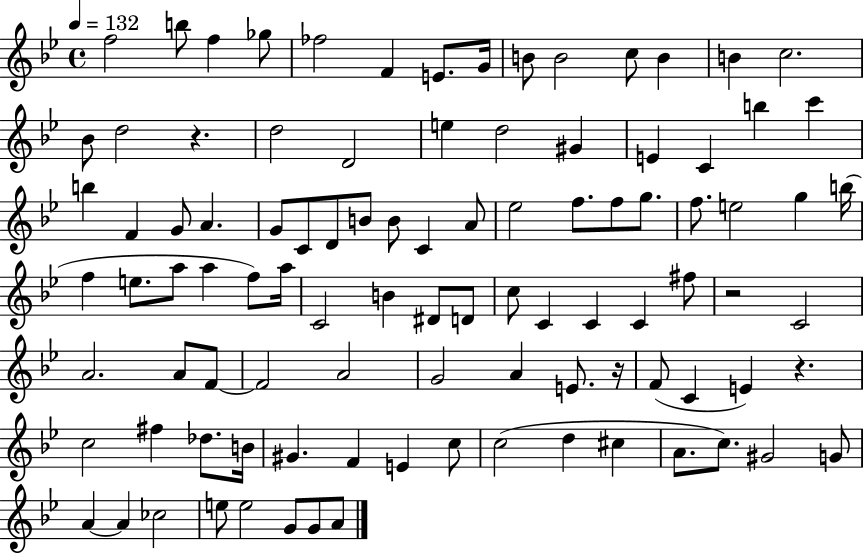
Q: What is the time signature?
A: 4/4